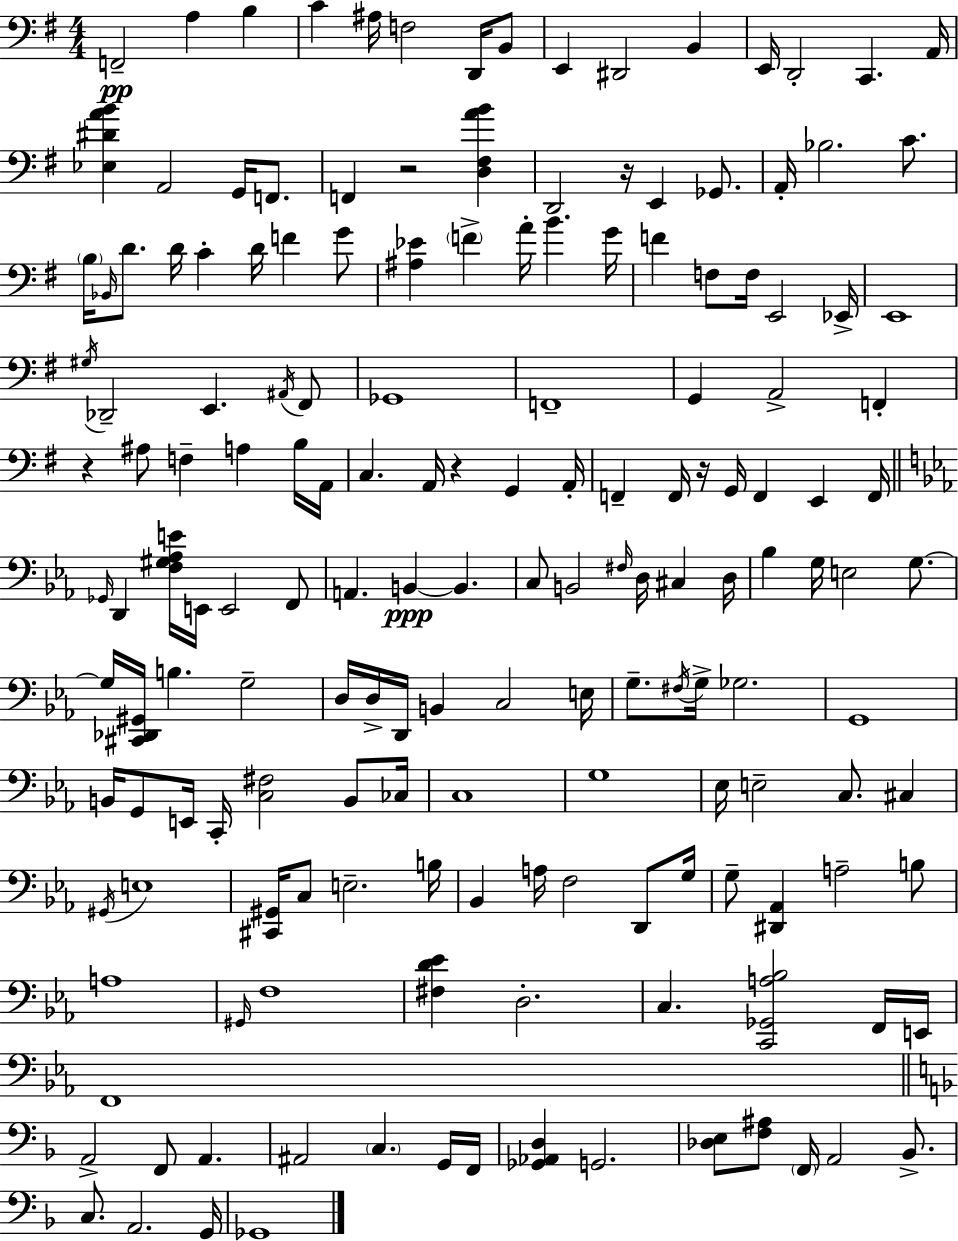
{
  \clef bass
  \numericTimeSignature
  \time 4/4
  \key e \minor
  f,2--\pp a4 b4 | c'4 ais16 f2 d,16 b,8 | e,4 dis,2 b,4 | e,16 d,2-. c,4. a,16 | \break <ees dis' a' b'>4 a,2 g,16 f,8. | f,4 r2 <d fis a' b'>4 | d,2 r16 e,4 ges,8. | a,16-. bes2. c'8. | \break \parenthesize b16 \grace { bes,16 } d'8. d'16 c'4-. d'16 f'4 g'8 | <ais ees'>4 \parenthesize f'4-> a'16-. b'4. g'16 | f'4 f8 f16 e,2 ees,16-> | e,1 | \break \acciaccatura { gis16 } des,2-- e,4. \acciaccatura { ais,16 } fis,8 | ges,1 | f,1-- | g,4 a,2-> f,4-. | \break r4 ais8 f4-- a4 b16 a,16 | c4. a,16 r4 g,4 a,16-. | f,4-- f,16 r16 g,16 f,4 e,4 f,16 | \bar "||" \break \key ees \major \grace { ges,16 } d,4 <f gis aes e'>16 e,16 e,2 f,8 | a,4. b,4~\ppp b,4. | c8 b,2 \grace { fis16 } d16 cis4 d16 | bes4 g16 e2 g8.~ | \break g16 <cis, des, gis,>16 b4. g2-- | d16 d16-> d,16 b,4 c2 e16 | g8.-- \acciaccatura { fis16 } g16-> ges2. | g,1 | \break b,16 g,8 e,16 c,16-. <c fis>2 b,8 ces16 | c1 | g1 | ees16 e2-- c8. cis4 | \break \acciaccatura { gis,16 } e1 | <cis, gis,>16 c8 e2.-- b16 | bes,4 a16 f2 d,8 g16 | g8-- <dis, aes,>4 a2-- b8 | \break a1 | \grace { gis,16 } f1 | <fis d' ees'>4 d2.-. | c4. <c, ges, a bes>2 f,16 e,16 | \break f,1 | \bar "||" \break \key d \minor a,2-> f,8 a,4. | ais,2 \parenthesize c4. g,16 f,16 | <ges, aes, d>4 g,2. | <des e>8 <f ais>8 \parenthesize f,16 a,2 bes,8.-> | \break c8. a,2. g,16 | ges,1 | \bar "|."
}